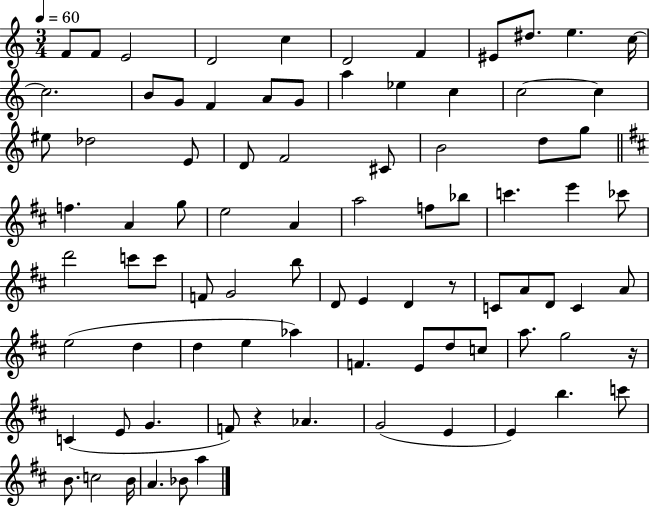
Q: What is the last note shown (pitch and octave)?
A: A5